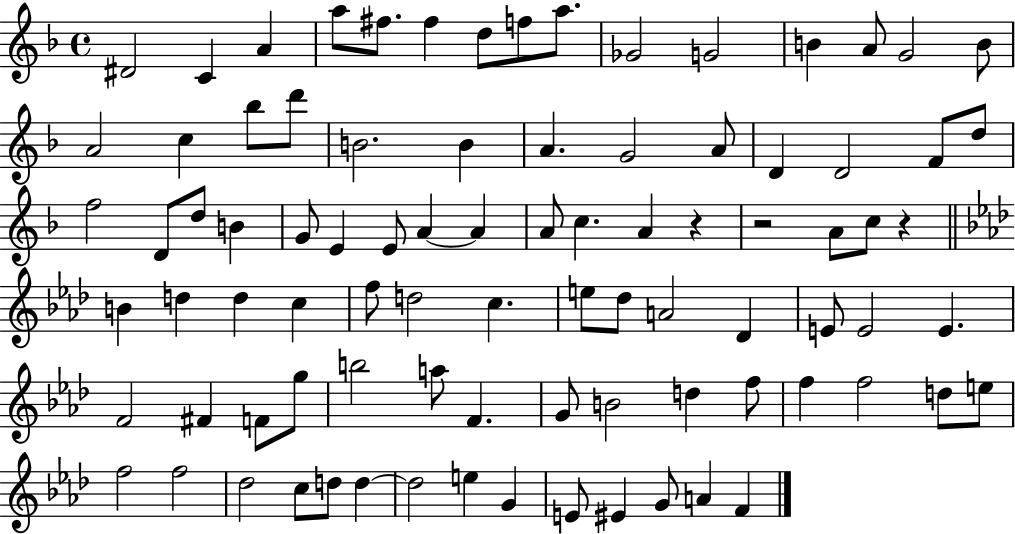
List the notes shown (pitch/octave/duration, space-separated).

D#4/h C4/q A4/q A5/e F#5/e. F#5/q D5/e F5/e A5/e. Gb4/h G4/h B4/q A4/e G4/h B4/e A4/h C5/q Bb5/e D6/e B4/h. B4/q A4/q. G4/h A4/e D4/q D4/h F4/e D5/e F5/h D4/e D5/e B4/q G4/e E4/q E4/e A4/q A4/q A4/e C5/q. A4/q R/q R/h A4/e C5/e R/q B4/q D5/q D5/q C5/q F5/e D5/h C5/q. E5/e Db5/e A4/h Db4/q E4/e E4/h E4/q. F4/h F#4/q F4/e G5/e B5/h A5/e F4/q. G4/e B4/h D5/q F5/e F5/q F5/h D5/e E5/e F5/h F5/h Db5/h C5/e D5/e D5/q D5/h E5/q G4/q E4/e E#4/q G4/e A4/q F4/q